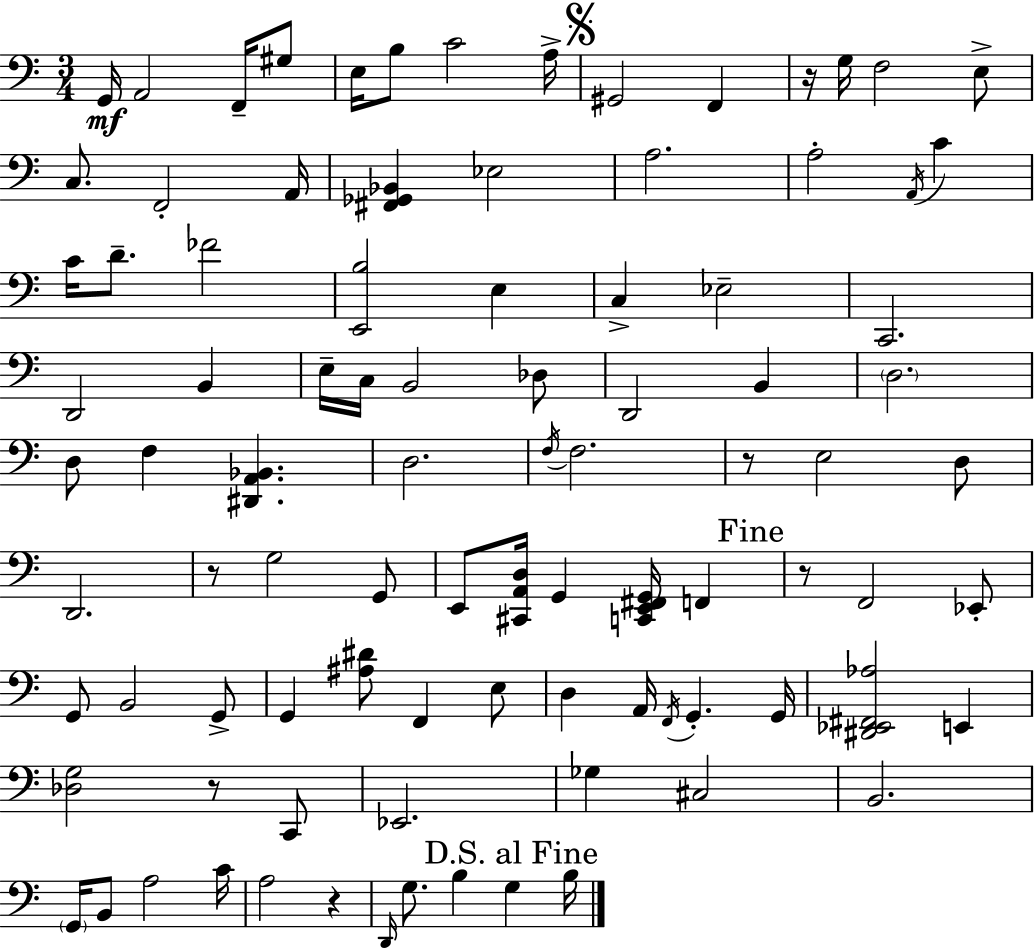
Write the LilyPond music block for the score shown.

{
  \clef bass
  \numericTimeSignature
  \time 3/4
  \key a \minor
  g,16\mf a,2 f,16-- gis8 | e16 b8 c'2 a16-> | \mark \markup { \musicglyph "scripts.segno" } gis,2 f,4 | r16 g16 f2 e8-> | \break c8. f,2-. a,16 | <fis, ges, bes,>4 ees2 | a2. | a2-. \acciaccatura { a,16 } c'4 | \break c'16 d'8.-- fes'2 | <e, b>2 e4 | c4-> ees2-- | c,2. | \break d,2 b,4 | e16-- c16 b,2 des8 | d,2 b,4 | \parenthesize d2. | \break d8 f4 <dis, a, bes,>4. | d2. | \acciaccatura { f16 } f2. | r8 e2 d8 | \break d,2. | r8 g2 g,8 | e,8 <cis, a, d>16 g,4 <c, e, fis, g,>16 f,4 | \once \override Score.RehearsalMark.break-visibility = #begin-of-line-invisible \once \override Score.RehearsalMark.self-alignment-X = #RIGHT \mark "Fine" r8 f,2 ees,8-. | \break g,8 b,2 g,8-> | g,4 <ais dis'>8 f,4 e8 | d4 a,16 \acciaccatura { f,16 } g,4.-. g,16 | <dis, ees, fis, aes>2 e,4 | \break <des g>2 r8 c,8 | ees,2. | ges4 cis2 | b,2. | \break \parenthesize g,16 b,8 a2 c'16 | a2 r4 | \grace { d,16 } g8. b4 g4 b16 | \once \override Score.RehearsalMark.break-visibility = #begin-of-line-invisible \once \override Score.RehearsalMark.self-alignment-X = #RIGHT \mark "D.S. al Fine" \bar "|."
}